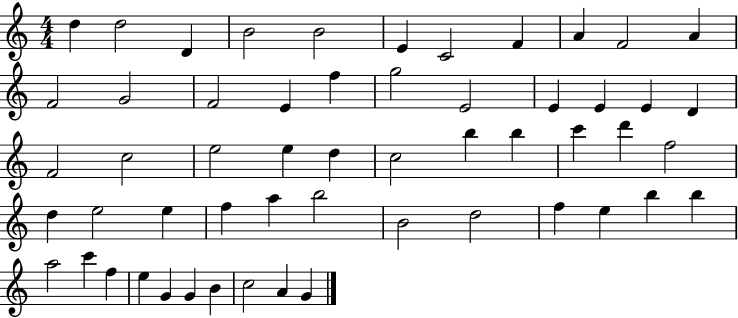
{
  \clef treble
  \numericTimeSignature
  \time 4/4
  \key c \major
  d''4 d''2 d'4 | b'2 b'2 | e'4 c'2 f'4 | a'4 f'2 a'4 | \break f'2 g'2 | f'2 e'4 f''4 | g''2 e'2 | e'4 e'4 e'4 d'4 | \break f'2 c''2 | e''2 e''4 d''4 | c''2 b''4 b''4 | c'''4 d'''4 f''2 | \break d''4 e''2 e''4 | f''4 a''4 b''2 | b'2 d''2 | f''4 e''4 b''4 b''4 | \break a''2 c'''4 f''4 | e''4 g'4 g'4 b'4 | c''2 a'4 g'4 | \bar "|."
}